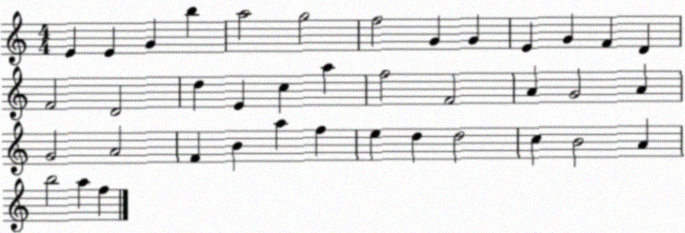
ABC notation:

X:1
T:
M:4/4
L:1/8
K:C
E2 E2 G2 b2 | a4 g4 | f4 G2 G2 | E2 G2 F2 D2 |
F4 D4 | d2 E2 c2 a2 | f4 F4 | A2 G4 A2 |
G4 A4 | F2 B2 a2 f2 | e2 d2 d4 | c2 B4 A2 |
b4 a2 f2 |]